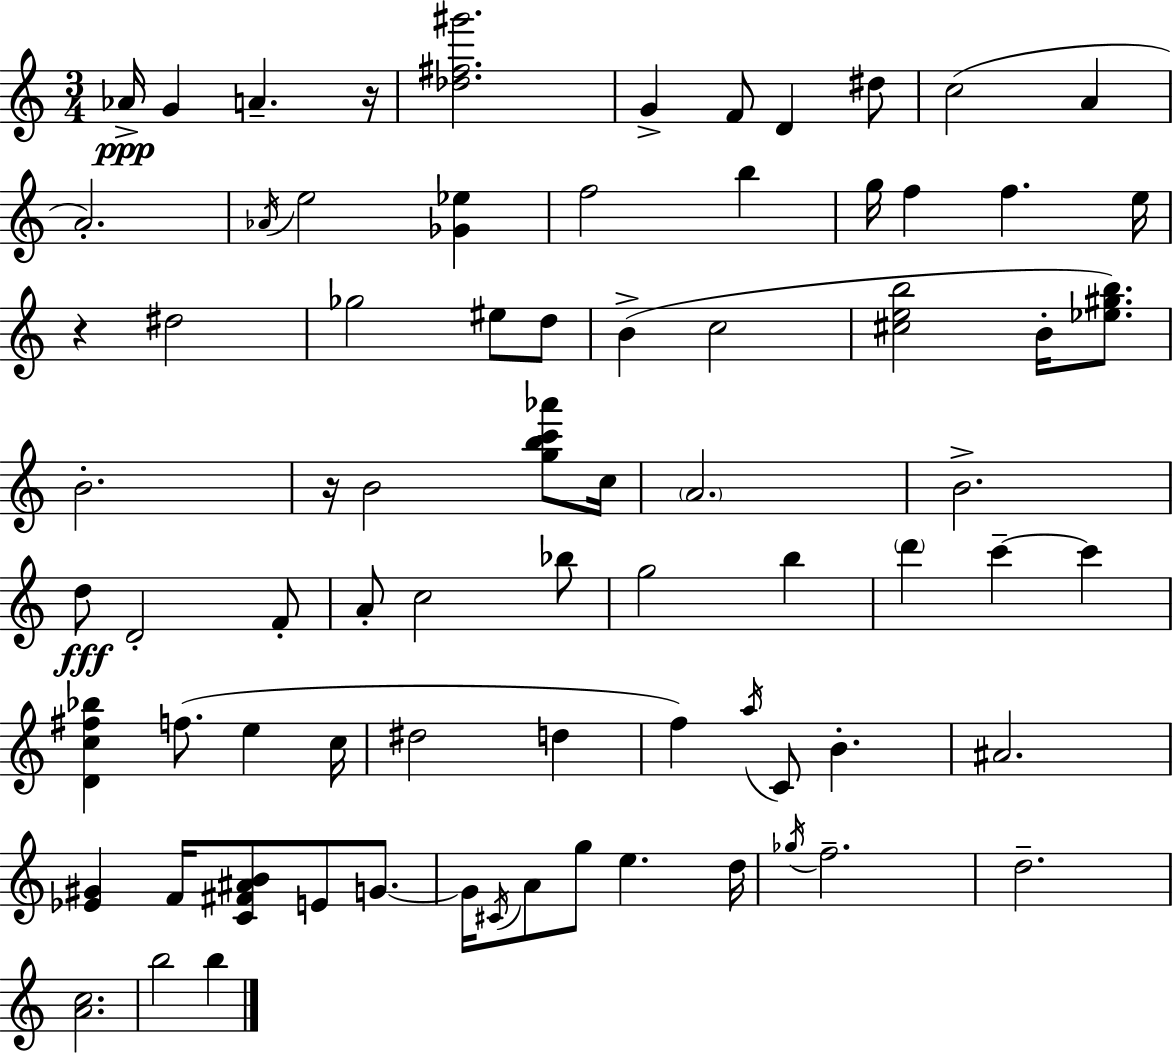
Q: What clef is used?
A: treble